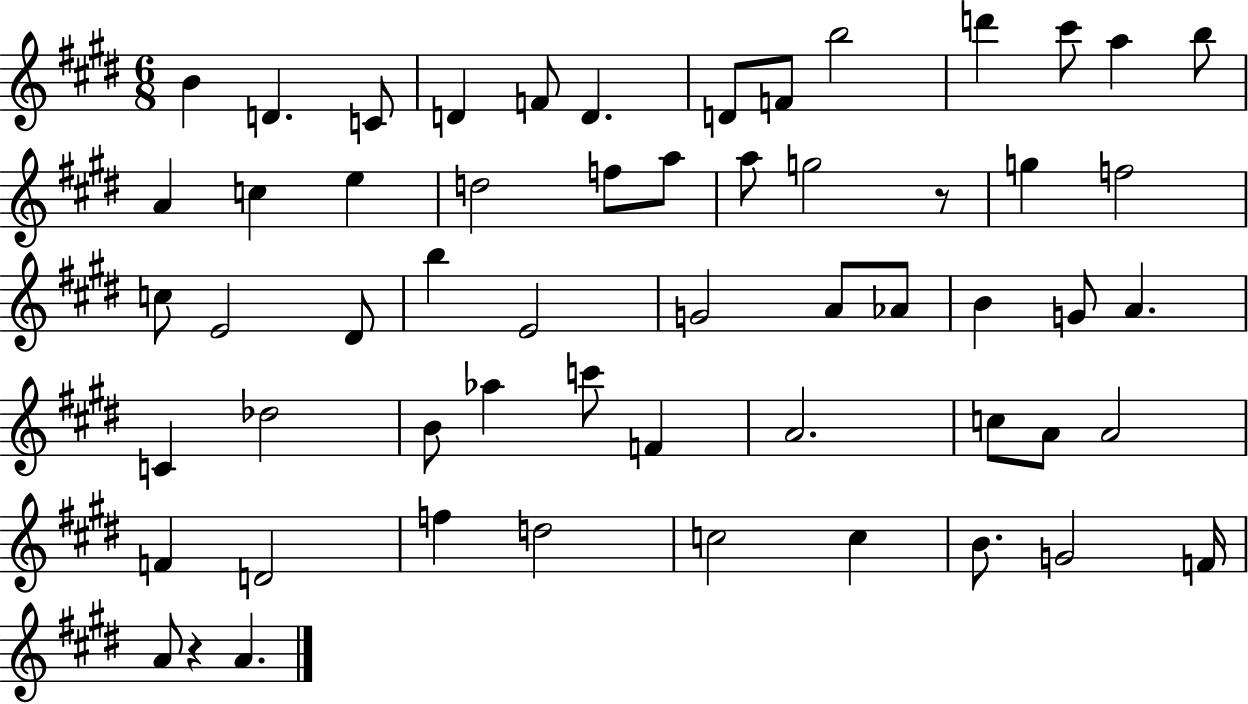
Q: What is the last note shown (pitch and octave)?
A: A4